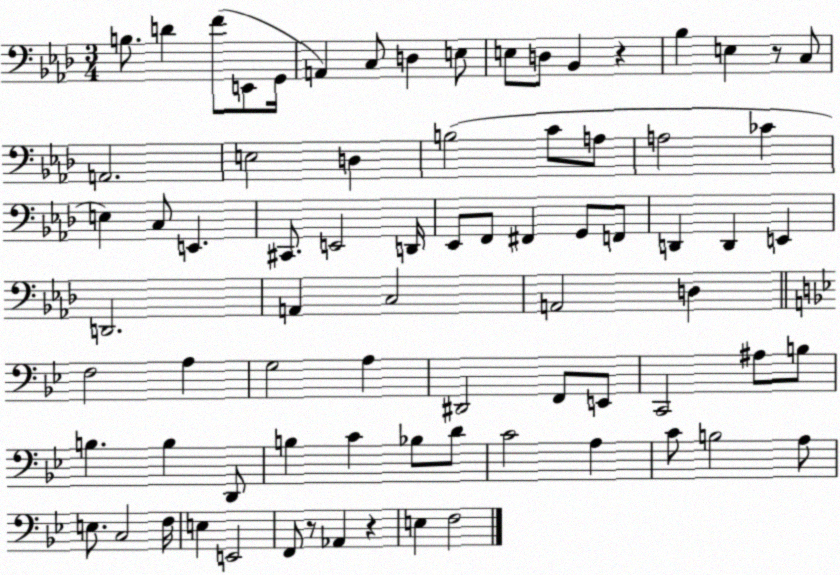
X:1
T:
M:3/4
L:1/8
K:Ab clef=bass
=B,3/2 =D2 (F =E,, G,,/2 | =A,,2) C, =D,2 =E, | =E, =D, B,,2 z2 | B,2 =E,2 z C, |
=A,,6 | =E,4 =D,2 | (=B,4 C =A, | =A,4 _C2 |
=E,2) C, =E,,3 | ^C,,3/2 =E,,4 =D,,/2 | E,, F,, ^F,,2 G,, =F,, | =D,,2 =D,,2 =E,,2 |
=D,,6 | =A,,2 C,4 | =A,,4 =D,2 ||
K:Gm clef=bass
F,4 A,2 | G,4 A,2 | ^D,,4 F,, =E,, | C,,4 ^A, =B, |
=B,3 =B,2 D,, | =B,2 C2 _B, D | C4 A,2 | C =B,4 A, |
=E,3/2 C,4 F,/2 | =E,2 =E,,4 | F,, z _A,,2 z2 | =E,2 F,4 |]